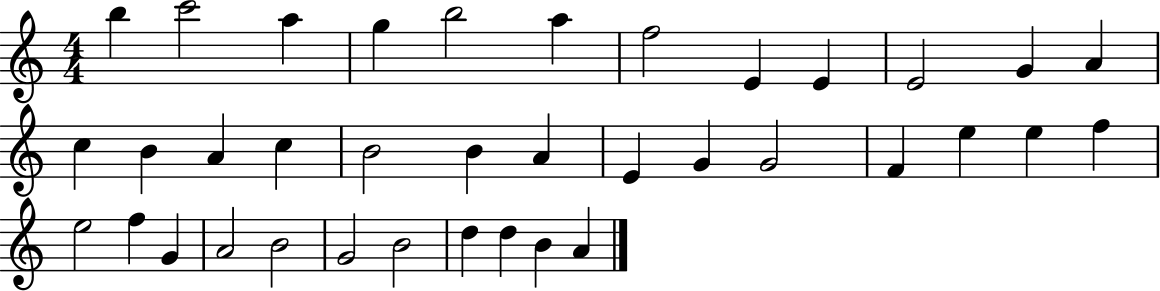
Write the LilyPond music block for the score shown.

{
  \clef treble
  \numericTimeSignature
  \time 4/4
  \key c \major
  b''4 c'''2 a''4 | g''4 b''2 a''4 | f''2 e'4 e'4 | e'2 g'4 a'4 | \break c''4 b'4 a'4 c''4 | b'2 b'4 a'4 | e'4 g'4 g'2 | f'4 e''4 e''4 f''4 | \break e''2 f''4 g'4 | a'2 b'2 | g'2 b'2 | d''4 d''4 b'4 a'4 | \break \bar "|."
}